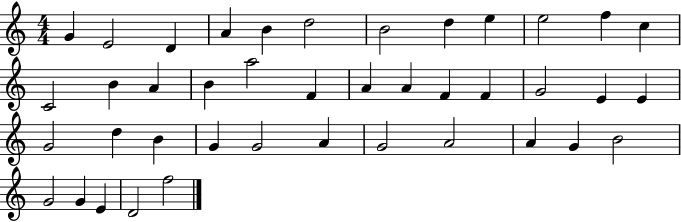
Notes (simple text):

G4/q E4/h D4/q A4/q B4/q D5/h B4/h D5/q E5/q E5/h F5/q C5/q C4/h B4/q A4/q B4/q A5/h F4/q A4/q A4/q F4/q F4/q G4/h E4/q E4/q G4/h D5/q B4/q G4/q G4/h A4/q G4/h A4/h A4/q G4/q B4/h G4/h G4/q E4/q D4/h F5/h